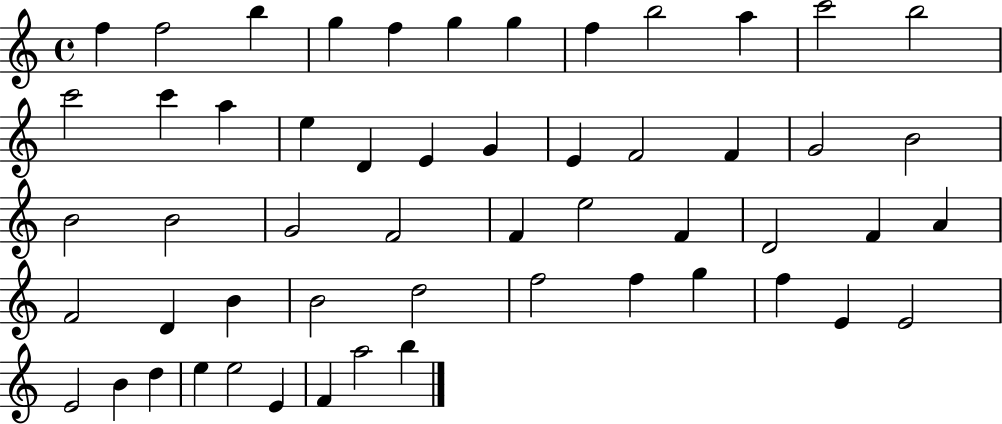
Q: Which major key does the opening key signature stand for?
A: C major